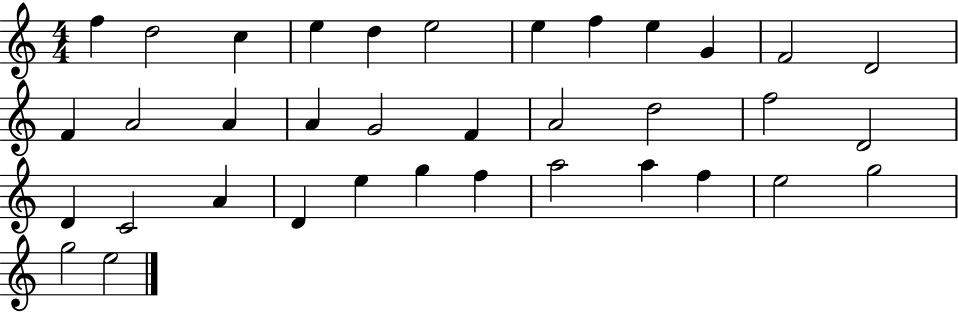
X:1
T:
M:4/4
L:1/8
K:C
f2 d4 c2 | e2 d2 e4 | e2 f2 e2 G2 | F4 D4 |
F2 A4 A2 | A2 G4 F2 | A4 d4 | f4 D4 |
D2 C4 A2 | D2 e2 g2 f2 | a4 a2 f2 | e4 g4 |
g4 e4 |]